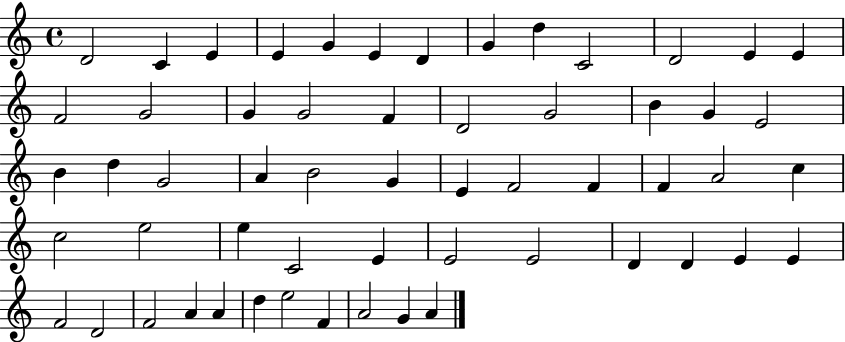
{
  \clef treble
  \time 4/4
  \defaultTimeSignature
  \key c \major
  d'2 c'4 e'4 | e'4 g'4 e'4 d'4 | g'4 d''4 c'2 | d'2 e'4 e'4 | \break f'2 g'2 | g'4 g'2 f'4 | d'2 g'2 | b'4 g'4 e'2 | \break b'4 d''4 g'2 | a'4 b'2 g'4 | e'4 f'2 f'4 | f'4 a'2 c''4 | \break c''2 e''2 | e''4 c'2 e'4 | e'2 e'2 | d'4 d'4 e'4 e'4 | \break f'2 d'2 | f'2 a'4 a'4 | d''4 e''2 f'4 | a'2 g'4 a'4 | \break \bar "|."
}